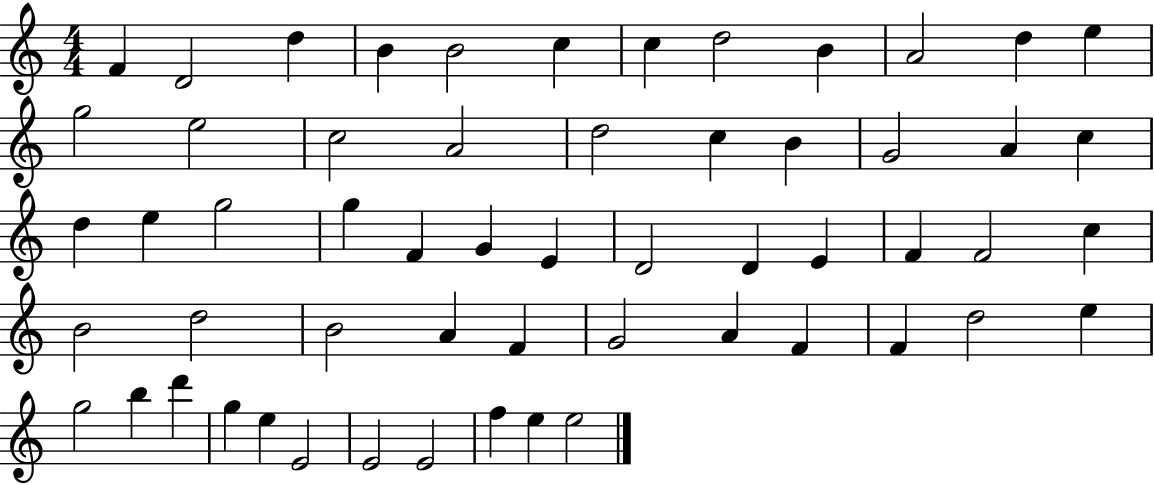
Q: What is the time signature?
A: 4/4